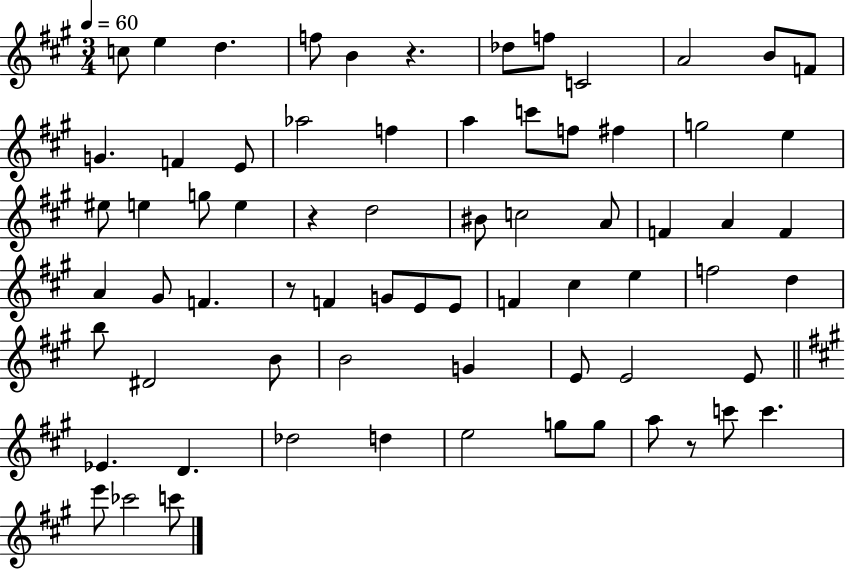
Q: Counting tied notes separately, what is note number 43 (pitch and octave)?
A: E5